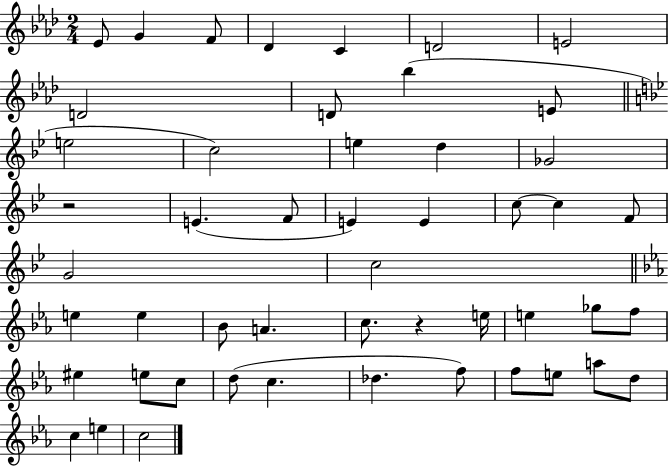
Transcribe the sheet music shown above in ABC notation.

X:1
T:
M:2/4
L:1/8
K:Ab
E G2 F | D2 C2 | =D4 | =E4 |
=D4 | =D (b2 =E ||
K:Gm
=e4 | c4) | =e2 d2 | _G4 |
z4 | (=E3 F | =E2) =E2 | c- c2 F |
G4 | c4 ||
K:Eb
=e2 =e2 | B =A3 | c3/2 z2 =e/2 | =e2 _g f |
^e2 =e c | (d c3 | _d3 f) | f =e =a d |
c2 =e2 | c4 |]